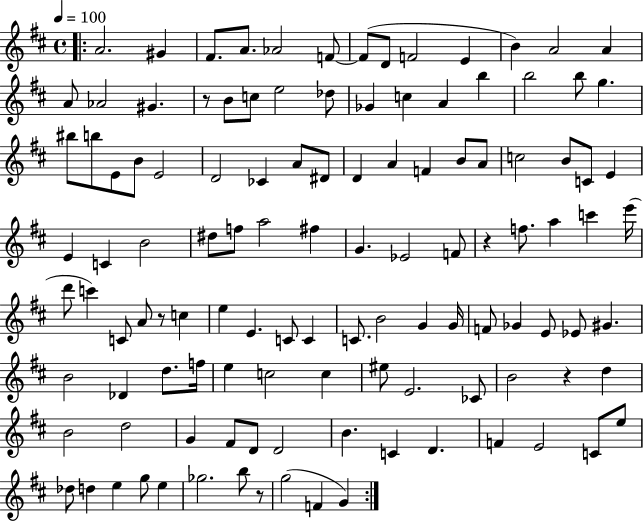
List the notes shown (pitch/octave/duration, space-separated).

A4/h. G#4/q F#4/e. A4/e. Ab4/h F4/e F4/e D4/e F4/h E4/q B4/q A4/h A4/q A4/e Ab4/h G#4/q. R/e B4/e C5/e E5/h Db5/e Gb4/q C5/q A4/q B5/q B5/h B5/e G5/q. B#5/e B5/e E4/e B4/e E4/h D4/h Cb4/q A4/e D#4/e D4/q A4/q F4/q B4/e A4/e C5/h B4/e C4/e E4/q E4/q C4/q B4/h D#5/e F5/e A5/h F#5/q G4/q. Eb4/h F4/e R/q F5/e. A5/q C6/q E6/s D6/e C6/q C4/e A4/e R/e C5/q E5/q E4/q. C4/e C4/q C4/e. B4/h G4/q G4/s F4/e Gb4/q E4/e Eb4/e G#4/q. B4/h Db4/q D5/e. F5/s E5/q C5/h C5/q E#5/e E4/h. Cb4/e B4/h R/q D5/q B4/h D5/h G4/q F#4/e D4/e D4/h B4/q. C4/q D4/q. F4/q E4/h C4/e E5/e Db5/e D5/q E5/q G5/e E5/q Gb5/h. B5/e R/e G5/h F4/q G4/q